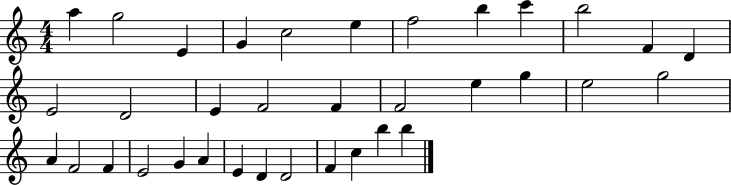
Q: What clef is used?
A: treble